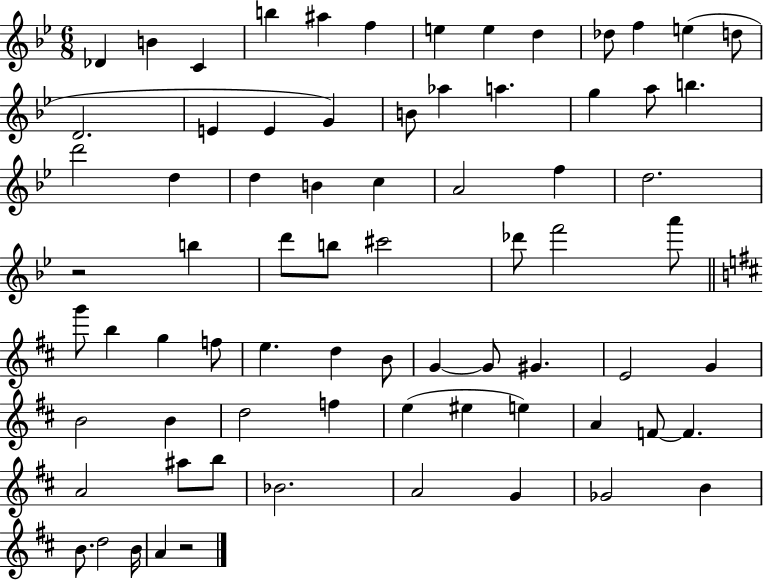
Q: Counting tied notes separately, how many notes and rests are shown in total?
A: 74